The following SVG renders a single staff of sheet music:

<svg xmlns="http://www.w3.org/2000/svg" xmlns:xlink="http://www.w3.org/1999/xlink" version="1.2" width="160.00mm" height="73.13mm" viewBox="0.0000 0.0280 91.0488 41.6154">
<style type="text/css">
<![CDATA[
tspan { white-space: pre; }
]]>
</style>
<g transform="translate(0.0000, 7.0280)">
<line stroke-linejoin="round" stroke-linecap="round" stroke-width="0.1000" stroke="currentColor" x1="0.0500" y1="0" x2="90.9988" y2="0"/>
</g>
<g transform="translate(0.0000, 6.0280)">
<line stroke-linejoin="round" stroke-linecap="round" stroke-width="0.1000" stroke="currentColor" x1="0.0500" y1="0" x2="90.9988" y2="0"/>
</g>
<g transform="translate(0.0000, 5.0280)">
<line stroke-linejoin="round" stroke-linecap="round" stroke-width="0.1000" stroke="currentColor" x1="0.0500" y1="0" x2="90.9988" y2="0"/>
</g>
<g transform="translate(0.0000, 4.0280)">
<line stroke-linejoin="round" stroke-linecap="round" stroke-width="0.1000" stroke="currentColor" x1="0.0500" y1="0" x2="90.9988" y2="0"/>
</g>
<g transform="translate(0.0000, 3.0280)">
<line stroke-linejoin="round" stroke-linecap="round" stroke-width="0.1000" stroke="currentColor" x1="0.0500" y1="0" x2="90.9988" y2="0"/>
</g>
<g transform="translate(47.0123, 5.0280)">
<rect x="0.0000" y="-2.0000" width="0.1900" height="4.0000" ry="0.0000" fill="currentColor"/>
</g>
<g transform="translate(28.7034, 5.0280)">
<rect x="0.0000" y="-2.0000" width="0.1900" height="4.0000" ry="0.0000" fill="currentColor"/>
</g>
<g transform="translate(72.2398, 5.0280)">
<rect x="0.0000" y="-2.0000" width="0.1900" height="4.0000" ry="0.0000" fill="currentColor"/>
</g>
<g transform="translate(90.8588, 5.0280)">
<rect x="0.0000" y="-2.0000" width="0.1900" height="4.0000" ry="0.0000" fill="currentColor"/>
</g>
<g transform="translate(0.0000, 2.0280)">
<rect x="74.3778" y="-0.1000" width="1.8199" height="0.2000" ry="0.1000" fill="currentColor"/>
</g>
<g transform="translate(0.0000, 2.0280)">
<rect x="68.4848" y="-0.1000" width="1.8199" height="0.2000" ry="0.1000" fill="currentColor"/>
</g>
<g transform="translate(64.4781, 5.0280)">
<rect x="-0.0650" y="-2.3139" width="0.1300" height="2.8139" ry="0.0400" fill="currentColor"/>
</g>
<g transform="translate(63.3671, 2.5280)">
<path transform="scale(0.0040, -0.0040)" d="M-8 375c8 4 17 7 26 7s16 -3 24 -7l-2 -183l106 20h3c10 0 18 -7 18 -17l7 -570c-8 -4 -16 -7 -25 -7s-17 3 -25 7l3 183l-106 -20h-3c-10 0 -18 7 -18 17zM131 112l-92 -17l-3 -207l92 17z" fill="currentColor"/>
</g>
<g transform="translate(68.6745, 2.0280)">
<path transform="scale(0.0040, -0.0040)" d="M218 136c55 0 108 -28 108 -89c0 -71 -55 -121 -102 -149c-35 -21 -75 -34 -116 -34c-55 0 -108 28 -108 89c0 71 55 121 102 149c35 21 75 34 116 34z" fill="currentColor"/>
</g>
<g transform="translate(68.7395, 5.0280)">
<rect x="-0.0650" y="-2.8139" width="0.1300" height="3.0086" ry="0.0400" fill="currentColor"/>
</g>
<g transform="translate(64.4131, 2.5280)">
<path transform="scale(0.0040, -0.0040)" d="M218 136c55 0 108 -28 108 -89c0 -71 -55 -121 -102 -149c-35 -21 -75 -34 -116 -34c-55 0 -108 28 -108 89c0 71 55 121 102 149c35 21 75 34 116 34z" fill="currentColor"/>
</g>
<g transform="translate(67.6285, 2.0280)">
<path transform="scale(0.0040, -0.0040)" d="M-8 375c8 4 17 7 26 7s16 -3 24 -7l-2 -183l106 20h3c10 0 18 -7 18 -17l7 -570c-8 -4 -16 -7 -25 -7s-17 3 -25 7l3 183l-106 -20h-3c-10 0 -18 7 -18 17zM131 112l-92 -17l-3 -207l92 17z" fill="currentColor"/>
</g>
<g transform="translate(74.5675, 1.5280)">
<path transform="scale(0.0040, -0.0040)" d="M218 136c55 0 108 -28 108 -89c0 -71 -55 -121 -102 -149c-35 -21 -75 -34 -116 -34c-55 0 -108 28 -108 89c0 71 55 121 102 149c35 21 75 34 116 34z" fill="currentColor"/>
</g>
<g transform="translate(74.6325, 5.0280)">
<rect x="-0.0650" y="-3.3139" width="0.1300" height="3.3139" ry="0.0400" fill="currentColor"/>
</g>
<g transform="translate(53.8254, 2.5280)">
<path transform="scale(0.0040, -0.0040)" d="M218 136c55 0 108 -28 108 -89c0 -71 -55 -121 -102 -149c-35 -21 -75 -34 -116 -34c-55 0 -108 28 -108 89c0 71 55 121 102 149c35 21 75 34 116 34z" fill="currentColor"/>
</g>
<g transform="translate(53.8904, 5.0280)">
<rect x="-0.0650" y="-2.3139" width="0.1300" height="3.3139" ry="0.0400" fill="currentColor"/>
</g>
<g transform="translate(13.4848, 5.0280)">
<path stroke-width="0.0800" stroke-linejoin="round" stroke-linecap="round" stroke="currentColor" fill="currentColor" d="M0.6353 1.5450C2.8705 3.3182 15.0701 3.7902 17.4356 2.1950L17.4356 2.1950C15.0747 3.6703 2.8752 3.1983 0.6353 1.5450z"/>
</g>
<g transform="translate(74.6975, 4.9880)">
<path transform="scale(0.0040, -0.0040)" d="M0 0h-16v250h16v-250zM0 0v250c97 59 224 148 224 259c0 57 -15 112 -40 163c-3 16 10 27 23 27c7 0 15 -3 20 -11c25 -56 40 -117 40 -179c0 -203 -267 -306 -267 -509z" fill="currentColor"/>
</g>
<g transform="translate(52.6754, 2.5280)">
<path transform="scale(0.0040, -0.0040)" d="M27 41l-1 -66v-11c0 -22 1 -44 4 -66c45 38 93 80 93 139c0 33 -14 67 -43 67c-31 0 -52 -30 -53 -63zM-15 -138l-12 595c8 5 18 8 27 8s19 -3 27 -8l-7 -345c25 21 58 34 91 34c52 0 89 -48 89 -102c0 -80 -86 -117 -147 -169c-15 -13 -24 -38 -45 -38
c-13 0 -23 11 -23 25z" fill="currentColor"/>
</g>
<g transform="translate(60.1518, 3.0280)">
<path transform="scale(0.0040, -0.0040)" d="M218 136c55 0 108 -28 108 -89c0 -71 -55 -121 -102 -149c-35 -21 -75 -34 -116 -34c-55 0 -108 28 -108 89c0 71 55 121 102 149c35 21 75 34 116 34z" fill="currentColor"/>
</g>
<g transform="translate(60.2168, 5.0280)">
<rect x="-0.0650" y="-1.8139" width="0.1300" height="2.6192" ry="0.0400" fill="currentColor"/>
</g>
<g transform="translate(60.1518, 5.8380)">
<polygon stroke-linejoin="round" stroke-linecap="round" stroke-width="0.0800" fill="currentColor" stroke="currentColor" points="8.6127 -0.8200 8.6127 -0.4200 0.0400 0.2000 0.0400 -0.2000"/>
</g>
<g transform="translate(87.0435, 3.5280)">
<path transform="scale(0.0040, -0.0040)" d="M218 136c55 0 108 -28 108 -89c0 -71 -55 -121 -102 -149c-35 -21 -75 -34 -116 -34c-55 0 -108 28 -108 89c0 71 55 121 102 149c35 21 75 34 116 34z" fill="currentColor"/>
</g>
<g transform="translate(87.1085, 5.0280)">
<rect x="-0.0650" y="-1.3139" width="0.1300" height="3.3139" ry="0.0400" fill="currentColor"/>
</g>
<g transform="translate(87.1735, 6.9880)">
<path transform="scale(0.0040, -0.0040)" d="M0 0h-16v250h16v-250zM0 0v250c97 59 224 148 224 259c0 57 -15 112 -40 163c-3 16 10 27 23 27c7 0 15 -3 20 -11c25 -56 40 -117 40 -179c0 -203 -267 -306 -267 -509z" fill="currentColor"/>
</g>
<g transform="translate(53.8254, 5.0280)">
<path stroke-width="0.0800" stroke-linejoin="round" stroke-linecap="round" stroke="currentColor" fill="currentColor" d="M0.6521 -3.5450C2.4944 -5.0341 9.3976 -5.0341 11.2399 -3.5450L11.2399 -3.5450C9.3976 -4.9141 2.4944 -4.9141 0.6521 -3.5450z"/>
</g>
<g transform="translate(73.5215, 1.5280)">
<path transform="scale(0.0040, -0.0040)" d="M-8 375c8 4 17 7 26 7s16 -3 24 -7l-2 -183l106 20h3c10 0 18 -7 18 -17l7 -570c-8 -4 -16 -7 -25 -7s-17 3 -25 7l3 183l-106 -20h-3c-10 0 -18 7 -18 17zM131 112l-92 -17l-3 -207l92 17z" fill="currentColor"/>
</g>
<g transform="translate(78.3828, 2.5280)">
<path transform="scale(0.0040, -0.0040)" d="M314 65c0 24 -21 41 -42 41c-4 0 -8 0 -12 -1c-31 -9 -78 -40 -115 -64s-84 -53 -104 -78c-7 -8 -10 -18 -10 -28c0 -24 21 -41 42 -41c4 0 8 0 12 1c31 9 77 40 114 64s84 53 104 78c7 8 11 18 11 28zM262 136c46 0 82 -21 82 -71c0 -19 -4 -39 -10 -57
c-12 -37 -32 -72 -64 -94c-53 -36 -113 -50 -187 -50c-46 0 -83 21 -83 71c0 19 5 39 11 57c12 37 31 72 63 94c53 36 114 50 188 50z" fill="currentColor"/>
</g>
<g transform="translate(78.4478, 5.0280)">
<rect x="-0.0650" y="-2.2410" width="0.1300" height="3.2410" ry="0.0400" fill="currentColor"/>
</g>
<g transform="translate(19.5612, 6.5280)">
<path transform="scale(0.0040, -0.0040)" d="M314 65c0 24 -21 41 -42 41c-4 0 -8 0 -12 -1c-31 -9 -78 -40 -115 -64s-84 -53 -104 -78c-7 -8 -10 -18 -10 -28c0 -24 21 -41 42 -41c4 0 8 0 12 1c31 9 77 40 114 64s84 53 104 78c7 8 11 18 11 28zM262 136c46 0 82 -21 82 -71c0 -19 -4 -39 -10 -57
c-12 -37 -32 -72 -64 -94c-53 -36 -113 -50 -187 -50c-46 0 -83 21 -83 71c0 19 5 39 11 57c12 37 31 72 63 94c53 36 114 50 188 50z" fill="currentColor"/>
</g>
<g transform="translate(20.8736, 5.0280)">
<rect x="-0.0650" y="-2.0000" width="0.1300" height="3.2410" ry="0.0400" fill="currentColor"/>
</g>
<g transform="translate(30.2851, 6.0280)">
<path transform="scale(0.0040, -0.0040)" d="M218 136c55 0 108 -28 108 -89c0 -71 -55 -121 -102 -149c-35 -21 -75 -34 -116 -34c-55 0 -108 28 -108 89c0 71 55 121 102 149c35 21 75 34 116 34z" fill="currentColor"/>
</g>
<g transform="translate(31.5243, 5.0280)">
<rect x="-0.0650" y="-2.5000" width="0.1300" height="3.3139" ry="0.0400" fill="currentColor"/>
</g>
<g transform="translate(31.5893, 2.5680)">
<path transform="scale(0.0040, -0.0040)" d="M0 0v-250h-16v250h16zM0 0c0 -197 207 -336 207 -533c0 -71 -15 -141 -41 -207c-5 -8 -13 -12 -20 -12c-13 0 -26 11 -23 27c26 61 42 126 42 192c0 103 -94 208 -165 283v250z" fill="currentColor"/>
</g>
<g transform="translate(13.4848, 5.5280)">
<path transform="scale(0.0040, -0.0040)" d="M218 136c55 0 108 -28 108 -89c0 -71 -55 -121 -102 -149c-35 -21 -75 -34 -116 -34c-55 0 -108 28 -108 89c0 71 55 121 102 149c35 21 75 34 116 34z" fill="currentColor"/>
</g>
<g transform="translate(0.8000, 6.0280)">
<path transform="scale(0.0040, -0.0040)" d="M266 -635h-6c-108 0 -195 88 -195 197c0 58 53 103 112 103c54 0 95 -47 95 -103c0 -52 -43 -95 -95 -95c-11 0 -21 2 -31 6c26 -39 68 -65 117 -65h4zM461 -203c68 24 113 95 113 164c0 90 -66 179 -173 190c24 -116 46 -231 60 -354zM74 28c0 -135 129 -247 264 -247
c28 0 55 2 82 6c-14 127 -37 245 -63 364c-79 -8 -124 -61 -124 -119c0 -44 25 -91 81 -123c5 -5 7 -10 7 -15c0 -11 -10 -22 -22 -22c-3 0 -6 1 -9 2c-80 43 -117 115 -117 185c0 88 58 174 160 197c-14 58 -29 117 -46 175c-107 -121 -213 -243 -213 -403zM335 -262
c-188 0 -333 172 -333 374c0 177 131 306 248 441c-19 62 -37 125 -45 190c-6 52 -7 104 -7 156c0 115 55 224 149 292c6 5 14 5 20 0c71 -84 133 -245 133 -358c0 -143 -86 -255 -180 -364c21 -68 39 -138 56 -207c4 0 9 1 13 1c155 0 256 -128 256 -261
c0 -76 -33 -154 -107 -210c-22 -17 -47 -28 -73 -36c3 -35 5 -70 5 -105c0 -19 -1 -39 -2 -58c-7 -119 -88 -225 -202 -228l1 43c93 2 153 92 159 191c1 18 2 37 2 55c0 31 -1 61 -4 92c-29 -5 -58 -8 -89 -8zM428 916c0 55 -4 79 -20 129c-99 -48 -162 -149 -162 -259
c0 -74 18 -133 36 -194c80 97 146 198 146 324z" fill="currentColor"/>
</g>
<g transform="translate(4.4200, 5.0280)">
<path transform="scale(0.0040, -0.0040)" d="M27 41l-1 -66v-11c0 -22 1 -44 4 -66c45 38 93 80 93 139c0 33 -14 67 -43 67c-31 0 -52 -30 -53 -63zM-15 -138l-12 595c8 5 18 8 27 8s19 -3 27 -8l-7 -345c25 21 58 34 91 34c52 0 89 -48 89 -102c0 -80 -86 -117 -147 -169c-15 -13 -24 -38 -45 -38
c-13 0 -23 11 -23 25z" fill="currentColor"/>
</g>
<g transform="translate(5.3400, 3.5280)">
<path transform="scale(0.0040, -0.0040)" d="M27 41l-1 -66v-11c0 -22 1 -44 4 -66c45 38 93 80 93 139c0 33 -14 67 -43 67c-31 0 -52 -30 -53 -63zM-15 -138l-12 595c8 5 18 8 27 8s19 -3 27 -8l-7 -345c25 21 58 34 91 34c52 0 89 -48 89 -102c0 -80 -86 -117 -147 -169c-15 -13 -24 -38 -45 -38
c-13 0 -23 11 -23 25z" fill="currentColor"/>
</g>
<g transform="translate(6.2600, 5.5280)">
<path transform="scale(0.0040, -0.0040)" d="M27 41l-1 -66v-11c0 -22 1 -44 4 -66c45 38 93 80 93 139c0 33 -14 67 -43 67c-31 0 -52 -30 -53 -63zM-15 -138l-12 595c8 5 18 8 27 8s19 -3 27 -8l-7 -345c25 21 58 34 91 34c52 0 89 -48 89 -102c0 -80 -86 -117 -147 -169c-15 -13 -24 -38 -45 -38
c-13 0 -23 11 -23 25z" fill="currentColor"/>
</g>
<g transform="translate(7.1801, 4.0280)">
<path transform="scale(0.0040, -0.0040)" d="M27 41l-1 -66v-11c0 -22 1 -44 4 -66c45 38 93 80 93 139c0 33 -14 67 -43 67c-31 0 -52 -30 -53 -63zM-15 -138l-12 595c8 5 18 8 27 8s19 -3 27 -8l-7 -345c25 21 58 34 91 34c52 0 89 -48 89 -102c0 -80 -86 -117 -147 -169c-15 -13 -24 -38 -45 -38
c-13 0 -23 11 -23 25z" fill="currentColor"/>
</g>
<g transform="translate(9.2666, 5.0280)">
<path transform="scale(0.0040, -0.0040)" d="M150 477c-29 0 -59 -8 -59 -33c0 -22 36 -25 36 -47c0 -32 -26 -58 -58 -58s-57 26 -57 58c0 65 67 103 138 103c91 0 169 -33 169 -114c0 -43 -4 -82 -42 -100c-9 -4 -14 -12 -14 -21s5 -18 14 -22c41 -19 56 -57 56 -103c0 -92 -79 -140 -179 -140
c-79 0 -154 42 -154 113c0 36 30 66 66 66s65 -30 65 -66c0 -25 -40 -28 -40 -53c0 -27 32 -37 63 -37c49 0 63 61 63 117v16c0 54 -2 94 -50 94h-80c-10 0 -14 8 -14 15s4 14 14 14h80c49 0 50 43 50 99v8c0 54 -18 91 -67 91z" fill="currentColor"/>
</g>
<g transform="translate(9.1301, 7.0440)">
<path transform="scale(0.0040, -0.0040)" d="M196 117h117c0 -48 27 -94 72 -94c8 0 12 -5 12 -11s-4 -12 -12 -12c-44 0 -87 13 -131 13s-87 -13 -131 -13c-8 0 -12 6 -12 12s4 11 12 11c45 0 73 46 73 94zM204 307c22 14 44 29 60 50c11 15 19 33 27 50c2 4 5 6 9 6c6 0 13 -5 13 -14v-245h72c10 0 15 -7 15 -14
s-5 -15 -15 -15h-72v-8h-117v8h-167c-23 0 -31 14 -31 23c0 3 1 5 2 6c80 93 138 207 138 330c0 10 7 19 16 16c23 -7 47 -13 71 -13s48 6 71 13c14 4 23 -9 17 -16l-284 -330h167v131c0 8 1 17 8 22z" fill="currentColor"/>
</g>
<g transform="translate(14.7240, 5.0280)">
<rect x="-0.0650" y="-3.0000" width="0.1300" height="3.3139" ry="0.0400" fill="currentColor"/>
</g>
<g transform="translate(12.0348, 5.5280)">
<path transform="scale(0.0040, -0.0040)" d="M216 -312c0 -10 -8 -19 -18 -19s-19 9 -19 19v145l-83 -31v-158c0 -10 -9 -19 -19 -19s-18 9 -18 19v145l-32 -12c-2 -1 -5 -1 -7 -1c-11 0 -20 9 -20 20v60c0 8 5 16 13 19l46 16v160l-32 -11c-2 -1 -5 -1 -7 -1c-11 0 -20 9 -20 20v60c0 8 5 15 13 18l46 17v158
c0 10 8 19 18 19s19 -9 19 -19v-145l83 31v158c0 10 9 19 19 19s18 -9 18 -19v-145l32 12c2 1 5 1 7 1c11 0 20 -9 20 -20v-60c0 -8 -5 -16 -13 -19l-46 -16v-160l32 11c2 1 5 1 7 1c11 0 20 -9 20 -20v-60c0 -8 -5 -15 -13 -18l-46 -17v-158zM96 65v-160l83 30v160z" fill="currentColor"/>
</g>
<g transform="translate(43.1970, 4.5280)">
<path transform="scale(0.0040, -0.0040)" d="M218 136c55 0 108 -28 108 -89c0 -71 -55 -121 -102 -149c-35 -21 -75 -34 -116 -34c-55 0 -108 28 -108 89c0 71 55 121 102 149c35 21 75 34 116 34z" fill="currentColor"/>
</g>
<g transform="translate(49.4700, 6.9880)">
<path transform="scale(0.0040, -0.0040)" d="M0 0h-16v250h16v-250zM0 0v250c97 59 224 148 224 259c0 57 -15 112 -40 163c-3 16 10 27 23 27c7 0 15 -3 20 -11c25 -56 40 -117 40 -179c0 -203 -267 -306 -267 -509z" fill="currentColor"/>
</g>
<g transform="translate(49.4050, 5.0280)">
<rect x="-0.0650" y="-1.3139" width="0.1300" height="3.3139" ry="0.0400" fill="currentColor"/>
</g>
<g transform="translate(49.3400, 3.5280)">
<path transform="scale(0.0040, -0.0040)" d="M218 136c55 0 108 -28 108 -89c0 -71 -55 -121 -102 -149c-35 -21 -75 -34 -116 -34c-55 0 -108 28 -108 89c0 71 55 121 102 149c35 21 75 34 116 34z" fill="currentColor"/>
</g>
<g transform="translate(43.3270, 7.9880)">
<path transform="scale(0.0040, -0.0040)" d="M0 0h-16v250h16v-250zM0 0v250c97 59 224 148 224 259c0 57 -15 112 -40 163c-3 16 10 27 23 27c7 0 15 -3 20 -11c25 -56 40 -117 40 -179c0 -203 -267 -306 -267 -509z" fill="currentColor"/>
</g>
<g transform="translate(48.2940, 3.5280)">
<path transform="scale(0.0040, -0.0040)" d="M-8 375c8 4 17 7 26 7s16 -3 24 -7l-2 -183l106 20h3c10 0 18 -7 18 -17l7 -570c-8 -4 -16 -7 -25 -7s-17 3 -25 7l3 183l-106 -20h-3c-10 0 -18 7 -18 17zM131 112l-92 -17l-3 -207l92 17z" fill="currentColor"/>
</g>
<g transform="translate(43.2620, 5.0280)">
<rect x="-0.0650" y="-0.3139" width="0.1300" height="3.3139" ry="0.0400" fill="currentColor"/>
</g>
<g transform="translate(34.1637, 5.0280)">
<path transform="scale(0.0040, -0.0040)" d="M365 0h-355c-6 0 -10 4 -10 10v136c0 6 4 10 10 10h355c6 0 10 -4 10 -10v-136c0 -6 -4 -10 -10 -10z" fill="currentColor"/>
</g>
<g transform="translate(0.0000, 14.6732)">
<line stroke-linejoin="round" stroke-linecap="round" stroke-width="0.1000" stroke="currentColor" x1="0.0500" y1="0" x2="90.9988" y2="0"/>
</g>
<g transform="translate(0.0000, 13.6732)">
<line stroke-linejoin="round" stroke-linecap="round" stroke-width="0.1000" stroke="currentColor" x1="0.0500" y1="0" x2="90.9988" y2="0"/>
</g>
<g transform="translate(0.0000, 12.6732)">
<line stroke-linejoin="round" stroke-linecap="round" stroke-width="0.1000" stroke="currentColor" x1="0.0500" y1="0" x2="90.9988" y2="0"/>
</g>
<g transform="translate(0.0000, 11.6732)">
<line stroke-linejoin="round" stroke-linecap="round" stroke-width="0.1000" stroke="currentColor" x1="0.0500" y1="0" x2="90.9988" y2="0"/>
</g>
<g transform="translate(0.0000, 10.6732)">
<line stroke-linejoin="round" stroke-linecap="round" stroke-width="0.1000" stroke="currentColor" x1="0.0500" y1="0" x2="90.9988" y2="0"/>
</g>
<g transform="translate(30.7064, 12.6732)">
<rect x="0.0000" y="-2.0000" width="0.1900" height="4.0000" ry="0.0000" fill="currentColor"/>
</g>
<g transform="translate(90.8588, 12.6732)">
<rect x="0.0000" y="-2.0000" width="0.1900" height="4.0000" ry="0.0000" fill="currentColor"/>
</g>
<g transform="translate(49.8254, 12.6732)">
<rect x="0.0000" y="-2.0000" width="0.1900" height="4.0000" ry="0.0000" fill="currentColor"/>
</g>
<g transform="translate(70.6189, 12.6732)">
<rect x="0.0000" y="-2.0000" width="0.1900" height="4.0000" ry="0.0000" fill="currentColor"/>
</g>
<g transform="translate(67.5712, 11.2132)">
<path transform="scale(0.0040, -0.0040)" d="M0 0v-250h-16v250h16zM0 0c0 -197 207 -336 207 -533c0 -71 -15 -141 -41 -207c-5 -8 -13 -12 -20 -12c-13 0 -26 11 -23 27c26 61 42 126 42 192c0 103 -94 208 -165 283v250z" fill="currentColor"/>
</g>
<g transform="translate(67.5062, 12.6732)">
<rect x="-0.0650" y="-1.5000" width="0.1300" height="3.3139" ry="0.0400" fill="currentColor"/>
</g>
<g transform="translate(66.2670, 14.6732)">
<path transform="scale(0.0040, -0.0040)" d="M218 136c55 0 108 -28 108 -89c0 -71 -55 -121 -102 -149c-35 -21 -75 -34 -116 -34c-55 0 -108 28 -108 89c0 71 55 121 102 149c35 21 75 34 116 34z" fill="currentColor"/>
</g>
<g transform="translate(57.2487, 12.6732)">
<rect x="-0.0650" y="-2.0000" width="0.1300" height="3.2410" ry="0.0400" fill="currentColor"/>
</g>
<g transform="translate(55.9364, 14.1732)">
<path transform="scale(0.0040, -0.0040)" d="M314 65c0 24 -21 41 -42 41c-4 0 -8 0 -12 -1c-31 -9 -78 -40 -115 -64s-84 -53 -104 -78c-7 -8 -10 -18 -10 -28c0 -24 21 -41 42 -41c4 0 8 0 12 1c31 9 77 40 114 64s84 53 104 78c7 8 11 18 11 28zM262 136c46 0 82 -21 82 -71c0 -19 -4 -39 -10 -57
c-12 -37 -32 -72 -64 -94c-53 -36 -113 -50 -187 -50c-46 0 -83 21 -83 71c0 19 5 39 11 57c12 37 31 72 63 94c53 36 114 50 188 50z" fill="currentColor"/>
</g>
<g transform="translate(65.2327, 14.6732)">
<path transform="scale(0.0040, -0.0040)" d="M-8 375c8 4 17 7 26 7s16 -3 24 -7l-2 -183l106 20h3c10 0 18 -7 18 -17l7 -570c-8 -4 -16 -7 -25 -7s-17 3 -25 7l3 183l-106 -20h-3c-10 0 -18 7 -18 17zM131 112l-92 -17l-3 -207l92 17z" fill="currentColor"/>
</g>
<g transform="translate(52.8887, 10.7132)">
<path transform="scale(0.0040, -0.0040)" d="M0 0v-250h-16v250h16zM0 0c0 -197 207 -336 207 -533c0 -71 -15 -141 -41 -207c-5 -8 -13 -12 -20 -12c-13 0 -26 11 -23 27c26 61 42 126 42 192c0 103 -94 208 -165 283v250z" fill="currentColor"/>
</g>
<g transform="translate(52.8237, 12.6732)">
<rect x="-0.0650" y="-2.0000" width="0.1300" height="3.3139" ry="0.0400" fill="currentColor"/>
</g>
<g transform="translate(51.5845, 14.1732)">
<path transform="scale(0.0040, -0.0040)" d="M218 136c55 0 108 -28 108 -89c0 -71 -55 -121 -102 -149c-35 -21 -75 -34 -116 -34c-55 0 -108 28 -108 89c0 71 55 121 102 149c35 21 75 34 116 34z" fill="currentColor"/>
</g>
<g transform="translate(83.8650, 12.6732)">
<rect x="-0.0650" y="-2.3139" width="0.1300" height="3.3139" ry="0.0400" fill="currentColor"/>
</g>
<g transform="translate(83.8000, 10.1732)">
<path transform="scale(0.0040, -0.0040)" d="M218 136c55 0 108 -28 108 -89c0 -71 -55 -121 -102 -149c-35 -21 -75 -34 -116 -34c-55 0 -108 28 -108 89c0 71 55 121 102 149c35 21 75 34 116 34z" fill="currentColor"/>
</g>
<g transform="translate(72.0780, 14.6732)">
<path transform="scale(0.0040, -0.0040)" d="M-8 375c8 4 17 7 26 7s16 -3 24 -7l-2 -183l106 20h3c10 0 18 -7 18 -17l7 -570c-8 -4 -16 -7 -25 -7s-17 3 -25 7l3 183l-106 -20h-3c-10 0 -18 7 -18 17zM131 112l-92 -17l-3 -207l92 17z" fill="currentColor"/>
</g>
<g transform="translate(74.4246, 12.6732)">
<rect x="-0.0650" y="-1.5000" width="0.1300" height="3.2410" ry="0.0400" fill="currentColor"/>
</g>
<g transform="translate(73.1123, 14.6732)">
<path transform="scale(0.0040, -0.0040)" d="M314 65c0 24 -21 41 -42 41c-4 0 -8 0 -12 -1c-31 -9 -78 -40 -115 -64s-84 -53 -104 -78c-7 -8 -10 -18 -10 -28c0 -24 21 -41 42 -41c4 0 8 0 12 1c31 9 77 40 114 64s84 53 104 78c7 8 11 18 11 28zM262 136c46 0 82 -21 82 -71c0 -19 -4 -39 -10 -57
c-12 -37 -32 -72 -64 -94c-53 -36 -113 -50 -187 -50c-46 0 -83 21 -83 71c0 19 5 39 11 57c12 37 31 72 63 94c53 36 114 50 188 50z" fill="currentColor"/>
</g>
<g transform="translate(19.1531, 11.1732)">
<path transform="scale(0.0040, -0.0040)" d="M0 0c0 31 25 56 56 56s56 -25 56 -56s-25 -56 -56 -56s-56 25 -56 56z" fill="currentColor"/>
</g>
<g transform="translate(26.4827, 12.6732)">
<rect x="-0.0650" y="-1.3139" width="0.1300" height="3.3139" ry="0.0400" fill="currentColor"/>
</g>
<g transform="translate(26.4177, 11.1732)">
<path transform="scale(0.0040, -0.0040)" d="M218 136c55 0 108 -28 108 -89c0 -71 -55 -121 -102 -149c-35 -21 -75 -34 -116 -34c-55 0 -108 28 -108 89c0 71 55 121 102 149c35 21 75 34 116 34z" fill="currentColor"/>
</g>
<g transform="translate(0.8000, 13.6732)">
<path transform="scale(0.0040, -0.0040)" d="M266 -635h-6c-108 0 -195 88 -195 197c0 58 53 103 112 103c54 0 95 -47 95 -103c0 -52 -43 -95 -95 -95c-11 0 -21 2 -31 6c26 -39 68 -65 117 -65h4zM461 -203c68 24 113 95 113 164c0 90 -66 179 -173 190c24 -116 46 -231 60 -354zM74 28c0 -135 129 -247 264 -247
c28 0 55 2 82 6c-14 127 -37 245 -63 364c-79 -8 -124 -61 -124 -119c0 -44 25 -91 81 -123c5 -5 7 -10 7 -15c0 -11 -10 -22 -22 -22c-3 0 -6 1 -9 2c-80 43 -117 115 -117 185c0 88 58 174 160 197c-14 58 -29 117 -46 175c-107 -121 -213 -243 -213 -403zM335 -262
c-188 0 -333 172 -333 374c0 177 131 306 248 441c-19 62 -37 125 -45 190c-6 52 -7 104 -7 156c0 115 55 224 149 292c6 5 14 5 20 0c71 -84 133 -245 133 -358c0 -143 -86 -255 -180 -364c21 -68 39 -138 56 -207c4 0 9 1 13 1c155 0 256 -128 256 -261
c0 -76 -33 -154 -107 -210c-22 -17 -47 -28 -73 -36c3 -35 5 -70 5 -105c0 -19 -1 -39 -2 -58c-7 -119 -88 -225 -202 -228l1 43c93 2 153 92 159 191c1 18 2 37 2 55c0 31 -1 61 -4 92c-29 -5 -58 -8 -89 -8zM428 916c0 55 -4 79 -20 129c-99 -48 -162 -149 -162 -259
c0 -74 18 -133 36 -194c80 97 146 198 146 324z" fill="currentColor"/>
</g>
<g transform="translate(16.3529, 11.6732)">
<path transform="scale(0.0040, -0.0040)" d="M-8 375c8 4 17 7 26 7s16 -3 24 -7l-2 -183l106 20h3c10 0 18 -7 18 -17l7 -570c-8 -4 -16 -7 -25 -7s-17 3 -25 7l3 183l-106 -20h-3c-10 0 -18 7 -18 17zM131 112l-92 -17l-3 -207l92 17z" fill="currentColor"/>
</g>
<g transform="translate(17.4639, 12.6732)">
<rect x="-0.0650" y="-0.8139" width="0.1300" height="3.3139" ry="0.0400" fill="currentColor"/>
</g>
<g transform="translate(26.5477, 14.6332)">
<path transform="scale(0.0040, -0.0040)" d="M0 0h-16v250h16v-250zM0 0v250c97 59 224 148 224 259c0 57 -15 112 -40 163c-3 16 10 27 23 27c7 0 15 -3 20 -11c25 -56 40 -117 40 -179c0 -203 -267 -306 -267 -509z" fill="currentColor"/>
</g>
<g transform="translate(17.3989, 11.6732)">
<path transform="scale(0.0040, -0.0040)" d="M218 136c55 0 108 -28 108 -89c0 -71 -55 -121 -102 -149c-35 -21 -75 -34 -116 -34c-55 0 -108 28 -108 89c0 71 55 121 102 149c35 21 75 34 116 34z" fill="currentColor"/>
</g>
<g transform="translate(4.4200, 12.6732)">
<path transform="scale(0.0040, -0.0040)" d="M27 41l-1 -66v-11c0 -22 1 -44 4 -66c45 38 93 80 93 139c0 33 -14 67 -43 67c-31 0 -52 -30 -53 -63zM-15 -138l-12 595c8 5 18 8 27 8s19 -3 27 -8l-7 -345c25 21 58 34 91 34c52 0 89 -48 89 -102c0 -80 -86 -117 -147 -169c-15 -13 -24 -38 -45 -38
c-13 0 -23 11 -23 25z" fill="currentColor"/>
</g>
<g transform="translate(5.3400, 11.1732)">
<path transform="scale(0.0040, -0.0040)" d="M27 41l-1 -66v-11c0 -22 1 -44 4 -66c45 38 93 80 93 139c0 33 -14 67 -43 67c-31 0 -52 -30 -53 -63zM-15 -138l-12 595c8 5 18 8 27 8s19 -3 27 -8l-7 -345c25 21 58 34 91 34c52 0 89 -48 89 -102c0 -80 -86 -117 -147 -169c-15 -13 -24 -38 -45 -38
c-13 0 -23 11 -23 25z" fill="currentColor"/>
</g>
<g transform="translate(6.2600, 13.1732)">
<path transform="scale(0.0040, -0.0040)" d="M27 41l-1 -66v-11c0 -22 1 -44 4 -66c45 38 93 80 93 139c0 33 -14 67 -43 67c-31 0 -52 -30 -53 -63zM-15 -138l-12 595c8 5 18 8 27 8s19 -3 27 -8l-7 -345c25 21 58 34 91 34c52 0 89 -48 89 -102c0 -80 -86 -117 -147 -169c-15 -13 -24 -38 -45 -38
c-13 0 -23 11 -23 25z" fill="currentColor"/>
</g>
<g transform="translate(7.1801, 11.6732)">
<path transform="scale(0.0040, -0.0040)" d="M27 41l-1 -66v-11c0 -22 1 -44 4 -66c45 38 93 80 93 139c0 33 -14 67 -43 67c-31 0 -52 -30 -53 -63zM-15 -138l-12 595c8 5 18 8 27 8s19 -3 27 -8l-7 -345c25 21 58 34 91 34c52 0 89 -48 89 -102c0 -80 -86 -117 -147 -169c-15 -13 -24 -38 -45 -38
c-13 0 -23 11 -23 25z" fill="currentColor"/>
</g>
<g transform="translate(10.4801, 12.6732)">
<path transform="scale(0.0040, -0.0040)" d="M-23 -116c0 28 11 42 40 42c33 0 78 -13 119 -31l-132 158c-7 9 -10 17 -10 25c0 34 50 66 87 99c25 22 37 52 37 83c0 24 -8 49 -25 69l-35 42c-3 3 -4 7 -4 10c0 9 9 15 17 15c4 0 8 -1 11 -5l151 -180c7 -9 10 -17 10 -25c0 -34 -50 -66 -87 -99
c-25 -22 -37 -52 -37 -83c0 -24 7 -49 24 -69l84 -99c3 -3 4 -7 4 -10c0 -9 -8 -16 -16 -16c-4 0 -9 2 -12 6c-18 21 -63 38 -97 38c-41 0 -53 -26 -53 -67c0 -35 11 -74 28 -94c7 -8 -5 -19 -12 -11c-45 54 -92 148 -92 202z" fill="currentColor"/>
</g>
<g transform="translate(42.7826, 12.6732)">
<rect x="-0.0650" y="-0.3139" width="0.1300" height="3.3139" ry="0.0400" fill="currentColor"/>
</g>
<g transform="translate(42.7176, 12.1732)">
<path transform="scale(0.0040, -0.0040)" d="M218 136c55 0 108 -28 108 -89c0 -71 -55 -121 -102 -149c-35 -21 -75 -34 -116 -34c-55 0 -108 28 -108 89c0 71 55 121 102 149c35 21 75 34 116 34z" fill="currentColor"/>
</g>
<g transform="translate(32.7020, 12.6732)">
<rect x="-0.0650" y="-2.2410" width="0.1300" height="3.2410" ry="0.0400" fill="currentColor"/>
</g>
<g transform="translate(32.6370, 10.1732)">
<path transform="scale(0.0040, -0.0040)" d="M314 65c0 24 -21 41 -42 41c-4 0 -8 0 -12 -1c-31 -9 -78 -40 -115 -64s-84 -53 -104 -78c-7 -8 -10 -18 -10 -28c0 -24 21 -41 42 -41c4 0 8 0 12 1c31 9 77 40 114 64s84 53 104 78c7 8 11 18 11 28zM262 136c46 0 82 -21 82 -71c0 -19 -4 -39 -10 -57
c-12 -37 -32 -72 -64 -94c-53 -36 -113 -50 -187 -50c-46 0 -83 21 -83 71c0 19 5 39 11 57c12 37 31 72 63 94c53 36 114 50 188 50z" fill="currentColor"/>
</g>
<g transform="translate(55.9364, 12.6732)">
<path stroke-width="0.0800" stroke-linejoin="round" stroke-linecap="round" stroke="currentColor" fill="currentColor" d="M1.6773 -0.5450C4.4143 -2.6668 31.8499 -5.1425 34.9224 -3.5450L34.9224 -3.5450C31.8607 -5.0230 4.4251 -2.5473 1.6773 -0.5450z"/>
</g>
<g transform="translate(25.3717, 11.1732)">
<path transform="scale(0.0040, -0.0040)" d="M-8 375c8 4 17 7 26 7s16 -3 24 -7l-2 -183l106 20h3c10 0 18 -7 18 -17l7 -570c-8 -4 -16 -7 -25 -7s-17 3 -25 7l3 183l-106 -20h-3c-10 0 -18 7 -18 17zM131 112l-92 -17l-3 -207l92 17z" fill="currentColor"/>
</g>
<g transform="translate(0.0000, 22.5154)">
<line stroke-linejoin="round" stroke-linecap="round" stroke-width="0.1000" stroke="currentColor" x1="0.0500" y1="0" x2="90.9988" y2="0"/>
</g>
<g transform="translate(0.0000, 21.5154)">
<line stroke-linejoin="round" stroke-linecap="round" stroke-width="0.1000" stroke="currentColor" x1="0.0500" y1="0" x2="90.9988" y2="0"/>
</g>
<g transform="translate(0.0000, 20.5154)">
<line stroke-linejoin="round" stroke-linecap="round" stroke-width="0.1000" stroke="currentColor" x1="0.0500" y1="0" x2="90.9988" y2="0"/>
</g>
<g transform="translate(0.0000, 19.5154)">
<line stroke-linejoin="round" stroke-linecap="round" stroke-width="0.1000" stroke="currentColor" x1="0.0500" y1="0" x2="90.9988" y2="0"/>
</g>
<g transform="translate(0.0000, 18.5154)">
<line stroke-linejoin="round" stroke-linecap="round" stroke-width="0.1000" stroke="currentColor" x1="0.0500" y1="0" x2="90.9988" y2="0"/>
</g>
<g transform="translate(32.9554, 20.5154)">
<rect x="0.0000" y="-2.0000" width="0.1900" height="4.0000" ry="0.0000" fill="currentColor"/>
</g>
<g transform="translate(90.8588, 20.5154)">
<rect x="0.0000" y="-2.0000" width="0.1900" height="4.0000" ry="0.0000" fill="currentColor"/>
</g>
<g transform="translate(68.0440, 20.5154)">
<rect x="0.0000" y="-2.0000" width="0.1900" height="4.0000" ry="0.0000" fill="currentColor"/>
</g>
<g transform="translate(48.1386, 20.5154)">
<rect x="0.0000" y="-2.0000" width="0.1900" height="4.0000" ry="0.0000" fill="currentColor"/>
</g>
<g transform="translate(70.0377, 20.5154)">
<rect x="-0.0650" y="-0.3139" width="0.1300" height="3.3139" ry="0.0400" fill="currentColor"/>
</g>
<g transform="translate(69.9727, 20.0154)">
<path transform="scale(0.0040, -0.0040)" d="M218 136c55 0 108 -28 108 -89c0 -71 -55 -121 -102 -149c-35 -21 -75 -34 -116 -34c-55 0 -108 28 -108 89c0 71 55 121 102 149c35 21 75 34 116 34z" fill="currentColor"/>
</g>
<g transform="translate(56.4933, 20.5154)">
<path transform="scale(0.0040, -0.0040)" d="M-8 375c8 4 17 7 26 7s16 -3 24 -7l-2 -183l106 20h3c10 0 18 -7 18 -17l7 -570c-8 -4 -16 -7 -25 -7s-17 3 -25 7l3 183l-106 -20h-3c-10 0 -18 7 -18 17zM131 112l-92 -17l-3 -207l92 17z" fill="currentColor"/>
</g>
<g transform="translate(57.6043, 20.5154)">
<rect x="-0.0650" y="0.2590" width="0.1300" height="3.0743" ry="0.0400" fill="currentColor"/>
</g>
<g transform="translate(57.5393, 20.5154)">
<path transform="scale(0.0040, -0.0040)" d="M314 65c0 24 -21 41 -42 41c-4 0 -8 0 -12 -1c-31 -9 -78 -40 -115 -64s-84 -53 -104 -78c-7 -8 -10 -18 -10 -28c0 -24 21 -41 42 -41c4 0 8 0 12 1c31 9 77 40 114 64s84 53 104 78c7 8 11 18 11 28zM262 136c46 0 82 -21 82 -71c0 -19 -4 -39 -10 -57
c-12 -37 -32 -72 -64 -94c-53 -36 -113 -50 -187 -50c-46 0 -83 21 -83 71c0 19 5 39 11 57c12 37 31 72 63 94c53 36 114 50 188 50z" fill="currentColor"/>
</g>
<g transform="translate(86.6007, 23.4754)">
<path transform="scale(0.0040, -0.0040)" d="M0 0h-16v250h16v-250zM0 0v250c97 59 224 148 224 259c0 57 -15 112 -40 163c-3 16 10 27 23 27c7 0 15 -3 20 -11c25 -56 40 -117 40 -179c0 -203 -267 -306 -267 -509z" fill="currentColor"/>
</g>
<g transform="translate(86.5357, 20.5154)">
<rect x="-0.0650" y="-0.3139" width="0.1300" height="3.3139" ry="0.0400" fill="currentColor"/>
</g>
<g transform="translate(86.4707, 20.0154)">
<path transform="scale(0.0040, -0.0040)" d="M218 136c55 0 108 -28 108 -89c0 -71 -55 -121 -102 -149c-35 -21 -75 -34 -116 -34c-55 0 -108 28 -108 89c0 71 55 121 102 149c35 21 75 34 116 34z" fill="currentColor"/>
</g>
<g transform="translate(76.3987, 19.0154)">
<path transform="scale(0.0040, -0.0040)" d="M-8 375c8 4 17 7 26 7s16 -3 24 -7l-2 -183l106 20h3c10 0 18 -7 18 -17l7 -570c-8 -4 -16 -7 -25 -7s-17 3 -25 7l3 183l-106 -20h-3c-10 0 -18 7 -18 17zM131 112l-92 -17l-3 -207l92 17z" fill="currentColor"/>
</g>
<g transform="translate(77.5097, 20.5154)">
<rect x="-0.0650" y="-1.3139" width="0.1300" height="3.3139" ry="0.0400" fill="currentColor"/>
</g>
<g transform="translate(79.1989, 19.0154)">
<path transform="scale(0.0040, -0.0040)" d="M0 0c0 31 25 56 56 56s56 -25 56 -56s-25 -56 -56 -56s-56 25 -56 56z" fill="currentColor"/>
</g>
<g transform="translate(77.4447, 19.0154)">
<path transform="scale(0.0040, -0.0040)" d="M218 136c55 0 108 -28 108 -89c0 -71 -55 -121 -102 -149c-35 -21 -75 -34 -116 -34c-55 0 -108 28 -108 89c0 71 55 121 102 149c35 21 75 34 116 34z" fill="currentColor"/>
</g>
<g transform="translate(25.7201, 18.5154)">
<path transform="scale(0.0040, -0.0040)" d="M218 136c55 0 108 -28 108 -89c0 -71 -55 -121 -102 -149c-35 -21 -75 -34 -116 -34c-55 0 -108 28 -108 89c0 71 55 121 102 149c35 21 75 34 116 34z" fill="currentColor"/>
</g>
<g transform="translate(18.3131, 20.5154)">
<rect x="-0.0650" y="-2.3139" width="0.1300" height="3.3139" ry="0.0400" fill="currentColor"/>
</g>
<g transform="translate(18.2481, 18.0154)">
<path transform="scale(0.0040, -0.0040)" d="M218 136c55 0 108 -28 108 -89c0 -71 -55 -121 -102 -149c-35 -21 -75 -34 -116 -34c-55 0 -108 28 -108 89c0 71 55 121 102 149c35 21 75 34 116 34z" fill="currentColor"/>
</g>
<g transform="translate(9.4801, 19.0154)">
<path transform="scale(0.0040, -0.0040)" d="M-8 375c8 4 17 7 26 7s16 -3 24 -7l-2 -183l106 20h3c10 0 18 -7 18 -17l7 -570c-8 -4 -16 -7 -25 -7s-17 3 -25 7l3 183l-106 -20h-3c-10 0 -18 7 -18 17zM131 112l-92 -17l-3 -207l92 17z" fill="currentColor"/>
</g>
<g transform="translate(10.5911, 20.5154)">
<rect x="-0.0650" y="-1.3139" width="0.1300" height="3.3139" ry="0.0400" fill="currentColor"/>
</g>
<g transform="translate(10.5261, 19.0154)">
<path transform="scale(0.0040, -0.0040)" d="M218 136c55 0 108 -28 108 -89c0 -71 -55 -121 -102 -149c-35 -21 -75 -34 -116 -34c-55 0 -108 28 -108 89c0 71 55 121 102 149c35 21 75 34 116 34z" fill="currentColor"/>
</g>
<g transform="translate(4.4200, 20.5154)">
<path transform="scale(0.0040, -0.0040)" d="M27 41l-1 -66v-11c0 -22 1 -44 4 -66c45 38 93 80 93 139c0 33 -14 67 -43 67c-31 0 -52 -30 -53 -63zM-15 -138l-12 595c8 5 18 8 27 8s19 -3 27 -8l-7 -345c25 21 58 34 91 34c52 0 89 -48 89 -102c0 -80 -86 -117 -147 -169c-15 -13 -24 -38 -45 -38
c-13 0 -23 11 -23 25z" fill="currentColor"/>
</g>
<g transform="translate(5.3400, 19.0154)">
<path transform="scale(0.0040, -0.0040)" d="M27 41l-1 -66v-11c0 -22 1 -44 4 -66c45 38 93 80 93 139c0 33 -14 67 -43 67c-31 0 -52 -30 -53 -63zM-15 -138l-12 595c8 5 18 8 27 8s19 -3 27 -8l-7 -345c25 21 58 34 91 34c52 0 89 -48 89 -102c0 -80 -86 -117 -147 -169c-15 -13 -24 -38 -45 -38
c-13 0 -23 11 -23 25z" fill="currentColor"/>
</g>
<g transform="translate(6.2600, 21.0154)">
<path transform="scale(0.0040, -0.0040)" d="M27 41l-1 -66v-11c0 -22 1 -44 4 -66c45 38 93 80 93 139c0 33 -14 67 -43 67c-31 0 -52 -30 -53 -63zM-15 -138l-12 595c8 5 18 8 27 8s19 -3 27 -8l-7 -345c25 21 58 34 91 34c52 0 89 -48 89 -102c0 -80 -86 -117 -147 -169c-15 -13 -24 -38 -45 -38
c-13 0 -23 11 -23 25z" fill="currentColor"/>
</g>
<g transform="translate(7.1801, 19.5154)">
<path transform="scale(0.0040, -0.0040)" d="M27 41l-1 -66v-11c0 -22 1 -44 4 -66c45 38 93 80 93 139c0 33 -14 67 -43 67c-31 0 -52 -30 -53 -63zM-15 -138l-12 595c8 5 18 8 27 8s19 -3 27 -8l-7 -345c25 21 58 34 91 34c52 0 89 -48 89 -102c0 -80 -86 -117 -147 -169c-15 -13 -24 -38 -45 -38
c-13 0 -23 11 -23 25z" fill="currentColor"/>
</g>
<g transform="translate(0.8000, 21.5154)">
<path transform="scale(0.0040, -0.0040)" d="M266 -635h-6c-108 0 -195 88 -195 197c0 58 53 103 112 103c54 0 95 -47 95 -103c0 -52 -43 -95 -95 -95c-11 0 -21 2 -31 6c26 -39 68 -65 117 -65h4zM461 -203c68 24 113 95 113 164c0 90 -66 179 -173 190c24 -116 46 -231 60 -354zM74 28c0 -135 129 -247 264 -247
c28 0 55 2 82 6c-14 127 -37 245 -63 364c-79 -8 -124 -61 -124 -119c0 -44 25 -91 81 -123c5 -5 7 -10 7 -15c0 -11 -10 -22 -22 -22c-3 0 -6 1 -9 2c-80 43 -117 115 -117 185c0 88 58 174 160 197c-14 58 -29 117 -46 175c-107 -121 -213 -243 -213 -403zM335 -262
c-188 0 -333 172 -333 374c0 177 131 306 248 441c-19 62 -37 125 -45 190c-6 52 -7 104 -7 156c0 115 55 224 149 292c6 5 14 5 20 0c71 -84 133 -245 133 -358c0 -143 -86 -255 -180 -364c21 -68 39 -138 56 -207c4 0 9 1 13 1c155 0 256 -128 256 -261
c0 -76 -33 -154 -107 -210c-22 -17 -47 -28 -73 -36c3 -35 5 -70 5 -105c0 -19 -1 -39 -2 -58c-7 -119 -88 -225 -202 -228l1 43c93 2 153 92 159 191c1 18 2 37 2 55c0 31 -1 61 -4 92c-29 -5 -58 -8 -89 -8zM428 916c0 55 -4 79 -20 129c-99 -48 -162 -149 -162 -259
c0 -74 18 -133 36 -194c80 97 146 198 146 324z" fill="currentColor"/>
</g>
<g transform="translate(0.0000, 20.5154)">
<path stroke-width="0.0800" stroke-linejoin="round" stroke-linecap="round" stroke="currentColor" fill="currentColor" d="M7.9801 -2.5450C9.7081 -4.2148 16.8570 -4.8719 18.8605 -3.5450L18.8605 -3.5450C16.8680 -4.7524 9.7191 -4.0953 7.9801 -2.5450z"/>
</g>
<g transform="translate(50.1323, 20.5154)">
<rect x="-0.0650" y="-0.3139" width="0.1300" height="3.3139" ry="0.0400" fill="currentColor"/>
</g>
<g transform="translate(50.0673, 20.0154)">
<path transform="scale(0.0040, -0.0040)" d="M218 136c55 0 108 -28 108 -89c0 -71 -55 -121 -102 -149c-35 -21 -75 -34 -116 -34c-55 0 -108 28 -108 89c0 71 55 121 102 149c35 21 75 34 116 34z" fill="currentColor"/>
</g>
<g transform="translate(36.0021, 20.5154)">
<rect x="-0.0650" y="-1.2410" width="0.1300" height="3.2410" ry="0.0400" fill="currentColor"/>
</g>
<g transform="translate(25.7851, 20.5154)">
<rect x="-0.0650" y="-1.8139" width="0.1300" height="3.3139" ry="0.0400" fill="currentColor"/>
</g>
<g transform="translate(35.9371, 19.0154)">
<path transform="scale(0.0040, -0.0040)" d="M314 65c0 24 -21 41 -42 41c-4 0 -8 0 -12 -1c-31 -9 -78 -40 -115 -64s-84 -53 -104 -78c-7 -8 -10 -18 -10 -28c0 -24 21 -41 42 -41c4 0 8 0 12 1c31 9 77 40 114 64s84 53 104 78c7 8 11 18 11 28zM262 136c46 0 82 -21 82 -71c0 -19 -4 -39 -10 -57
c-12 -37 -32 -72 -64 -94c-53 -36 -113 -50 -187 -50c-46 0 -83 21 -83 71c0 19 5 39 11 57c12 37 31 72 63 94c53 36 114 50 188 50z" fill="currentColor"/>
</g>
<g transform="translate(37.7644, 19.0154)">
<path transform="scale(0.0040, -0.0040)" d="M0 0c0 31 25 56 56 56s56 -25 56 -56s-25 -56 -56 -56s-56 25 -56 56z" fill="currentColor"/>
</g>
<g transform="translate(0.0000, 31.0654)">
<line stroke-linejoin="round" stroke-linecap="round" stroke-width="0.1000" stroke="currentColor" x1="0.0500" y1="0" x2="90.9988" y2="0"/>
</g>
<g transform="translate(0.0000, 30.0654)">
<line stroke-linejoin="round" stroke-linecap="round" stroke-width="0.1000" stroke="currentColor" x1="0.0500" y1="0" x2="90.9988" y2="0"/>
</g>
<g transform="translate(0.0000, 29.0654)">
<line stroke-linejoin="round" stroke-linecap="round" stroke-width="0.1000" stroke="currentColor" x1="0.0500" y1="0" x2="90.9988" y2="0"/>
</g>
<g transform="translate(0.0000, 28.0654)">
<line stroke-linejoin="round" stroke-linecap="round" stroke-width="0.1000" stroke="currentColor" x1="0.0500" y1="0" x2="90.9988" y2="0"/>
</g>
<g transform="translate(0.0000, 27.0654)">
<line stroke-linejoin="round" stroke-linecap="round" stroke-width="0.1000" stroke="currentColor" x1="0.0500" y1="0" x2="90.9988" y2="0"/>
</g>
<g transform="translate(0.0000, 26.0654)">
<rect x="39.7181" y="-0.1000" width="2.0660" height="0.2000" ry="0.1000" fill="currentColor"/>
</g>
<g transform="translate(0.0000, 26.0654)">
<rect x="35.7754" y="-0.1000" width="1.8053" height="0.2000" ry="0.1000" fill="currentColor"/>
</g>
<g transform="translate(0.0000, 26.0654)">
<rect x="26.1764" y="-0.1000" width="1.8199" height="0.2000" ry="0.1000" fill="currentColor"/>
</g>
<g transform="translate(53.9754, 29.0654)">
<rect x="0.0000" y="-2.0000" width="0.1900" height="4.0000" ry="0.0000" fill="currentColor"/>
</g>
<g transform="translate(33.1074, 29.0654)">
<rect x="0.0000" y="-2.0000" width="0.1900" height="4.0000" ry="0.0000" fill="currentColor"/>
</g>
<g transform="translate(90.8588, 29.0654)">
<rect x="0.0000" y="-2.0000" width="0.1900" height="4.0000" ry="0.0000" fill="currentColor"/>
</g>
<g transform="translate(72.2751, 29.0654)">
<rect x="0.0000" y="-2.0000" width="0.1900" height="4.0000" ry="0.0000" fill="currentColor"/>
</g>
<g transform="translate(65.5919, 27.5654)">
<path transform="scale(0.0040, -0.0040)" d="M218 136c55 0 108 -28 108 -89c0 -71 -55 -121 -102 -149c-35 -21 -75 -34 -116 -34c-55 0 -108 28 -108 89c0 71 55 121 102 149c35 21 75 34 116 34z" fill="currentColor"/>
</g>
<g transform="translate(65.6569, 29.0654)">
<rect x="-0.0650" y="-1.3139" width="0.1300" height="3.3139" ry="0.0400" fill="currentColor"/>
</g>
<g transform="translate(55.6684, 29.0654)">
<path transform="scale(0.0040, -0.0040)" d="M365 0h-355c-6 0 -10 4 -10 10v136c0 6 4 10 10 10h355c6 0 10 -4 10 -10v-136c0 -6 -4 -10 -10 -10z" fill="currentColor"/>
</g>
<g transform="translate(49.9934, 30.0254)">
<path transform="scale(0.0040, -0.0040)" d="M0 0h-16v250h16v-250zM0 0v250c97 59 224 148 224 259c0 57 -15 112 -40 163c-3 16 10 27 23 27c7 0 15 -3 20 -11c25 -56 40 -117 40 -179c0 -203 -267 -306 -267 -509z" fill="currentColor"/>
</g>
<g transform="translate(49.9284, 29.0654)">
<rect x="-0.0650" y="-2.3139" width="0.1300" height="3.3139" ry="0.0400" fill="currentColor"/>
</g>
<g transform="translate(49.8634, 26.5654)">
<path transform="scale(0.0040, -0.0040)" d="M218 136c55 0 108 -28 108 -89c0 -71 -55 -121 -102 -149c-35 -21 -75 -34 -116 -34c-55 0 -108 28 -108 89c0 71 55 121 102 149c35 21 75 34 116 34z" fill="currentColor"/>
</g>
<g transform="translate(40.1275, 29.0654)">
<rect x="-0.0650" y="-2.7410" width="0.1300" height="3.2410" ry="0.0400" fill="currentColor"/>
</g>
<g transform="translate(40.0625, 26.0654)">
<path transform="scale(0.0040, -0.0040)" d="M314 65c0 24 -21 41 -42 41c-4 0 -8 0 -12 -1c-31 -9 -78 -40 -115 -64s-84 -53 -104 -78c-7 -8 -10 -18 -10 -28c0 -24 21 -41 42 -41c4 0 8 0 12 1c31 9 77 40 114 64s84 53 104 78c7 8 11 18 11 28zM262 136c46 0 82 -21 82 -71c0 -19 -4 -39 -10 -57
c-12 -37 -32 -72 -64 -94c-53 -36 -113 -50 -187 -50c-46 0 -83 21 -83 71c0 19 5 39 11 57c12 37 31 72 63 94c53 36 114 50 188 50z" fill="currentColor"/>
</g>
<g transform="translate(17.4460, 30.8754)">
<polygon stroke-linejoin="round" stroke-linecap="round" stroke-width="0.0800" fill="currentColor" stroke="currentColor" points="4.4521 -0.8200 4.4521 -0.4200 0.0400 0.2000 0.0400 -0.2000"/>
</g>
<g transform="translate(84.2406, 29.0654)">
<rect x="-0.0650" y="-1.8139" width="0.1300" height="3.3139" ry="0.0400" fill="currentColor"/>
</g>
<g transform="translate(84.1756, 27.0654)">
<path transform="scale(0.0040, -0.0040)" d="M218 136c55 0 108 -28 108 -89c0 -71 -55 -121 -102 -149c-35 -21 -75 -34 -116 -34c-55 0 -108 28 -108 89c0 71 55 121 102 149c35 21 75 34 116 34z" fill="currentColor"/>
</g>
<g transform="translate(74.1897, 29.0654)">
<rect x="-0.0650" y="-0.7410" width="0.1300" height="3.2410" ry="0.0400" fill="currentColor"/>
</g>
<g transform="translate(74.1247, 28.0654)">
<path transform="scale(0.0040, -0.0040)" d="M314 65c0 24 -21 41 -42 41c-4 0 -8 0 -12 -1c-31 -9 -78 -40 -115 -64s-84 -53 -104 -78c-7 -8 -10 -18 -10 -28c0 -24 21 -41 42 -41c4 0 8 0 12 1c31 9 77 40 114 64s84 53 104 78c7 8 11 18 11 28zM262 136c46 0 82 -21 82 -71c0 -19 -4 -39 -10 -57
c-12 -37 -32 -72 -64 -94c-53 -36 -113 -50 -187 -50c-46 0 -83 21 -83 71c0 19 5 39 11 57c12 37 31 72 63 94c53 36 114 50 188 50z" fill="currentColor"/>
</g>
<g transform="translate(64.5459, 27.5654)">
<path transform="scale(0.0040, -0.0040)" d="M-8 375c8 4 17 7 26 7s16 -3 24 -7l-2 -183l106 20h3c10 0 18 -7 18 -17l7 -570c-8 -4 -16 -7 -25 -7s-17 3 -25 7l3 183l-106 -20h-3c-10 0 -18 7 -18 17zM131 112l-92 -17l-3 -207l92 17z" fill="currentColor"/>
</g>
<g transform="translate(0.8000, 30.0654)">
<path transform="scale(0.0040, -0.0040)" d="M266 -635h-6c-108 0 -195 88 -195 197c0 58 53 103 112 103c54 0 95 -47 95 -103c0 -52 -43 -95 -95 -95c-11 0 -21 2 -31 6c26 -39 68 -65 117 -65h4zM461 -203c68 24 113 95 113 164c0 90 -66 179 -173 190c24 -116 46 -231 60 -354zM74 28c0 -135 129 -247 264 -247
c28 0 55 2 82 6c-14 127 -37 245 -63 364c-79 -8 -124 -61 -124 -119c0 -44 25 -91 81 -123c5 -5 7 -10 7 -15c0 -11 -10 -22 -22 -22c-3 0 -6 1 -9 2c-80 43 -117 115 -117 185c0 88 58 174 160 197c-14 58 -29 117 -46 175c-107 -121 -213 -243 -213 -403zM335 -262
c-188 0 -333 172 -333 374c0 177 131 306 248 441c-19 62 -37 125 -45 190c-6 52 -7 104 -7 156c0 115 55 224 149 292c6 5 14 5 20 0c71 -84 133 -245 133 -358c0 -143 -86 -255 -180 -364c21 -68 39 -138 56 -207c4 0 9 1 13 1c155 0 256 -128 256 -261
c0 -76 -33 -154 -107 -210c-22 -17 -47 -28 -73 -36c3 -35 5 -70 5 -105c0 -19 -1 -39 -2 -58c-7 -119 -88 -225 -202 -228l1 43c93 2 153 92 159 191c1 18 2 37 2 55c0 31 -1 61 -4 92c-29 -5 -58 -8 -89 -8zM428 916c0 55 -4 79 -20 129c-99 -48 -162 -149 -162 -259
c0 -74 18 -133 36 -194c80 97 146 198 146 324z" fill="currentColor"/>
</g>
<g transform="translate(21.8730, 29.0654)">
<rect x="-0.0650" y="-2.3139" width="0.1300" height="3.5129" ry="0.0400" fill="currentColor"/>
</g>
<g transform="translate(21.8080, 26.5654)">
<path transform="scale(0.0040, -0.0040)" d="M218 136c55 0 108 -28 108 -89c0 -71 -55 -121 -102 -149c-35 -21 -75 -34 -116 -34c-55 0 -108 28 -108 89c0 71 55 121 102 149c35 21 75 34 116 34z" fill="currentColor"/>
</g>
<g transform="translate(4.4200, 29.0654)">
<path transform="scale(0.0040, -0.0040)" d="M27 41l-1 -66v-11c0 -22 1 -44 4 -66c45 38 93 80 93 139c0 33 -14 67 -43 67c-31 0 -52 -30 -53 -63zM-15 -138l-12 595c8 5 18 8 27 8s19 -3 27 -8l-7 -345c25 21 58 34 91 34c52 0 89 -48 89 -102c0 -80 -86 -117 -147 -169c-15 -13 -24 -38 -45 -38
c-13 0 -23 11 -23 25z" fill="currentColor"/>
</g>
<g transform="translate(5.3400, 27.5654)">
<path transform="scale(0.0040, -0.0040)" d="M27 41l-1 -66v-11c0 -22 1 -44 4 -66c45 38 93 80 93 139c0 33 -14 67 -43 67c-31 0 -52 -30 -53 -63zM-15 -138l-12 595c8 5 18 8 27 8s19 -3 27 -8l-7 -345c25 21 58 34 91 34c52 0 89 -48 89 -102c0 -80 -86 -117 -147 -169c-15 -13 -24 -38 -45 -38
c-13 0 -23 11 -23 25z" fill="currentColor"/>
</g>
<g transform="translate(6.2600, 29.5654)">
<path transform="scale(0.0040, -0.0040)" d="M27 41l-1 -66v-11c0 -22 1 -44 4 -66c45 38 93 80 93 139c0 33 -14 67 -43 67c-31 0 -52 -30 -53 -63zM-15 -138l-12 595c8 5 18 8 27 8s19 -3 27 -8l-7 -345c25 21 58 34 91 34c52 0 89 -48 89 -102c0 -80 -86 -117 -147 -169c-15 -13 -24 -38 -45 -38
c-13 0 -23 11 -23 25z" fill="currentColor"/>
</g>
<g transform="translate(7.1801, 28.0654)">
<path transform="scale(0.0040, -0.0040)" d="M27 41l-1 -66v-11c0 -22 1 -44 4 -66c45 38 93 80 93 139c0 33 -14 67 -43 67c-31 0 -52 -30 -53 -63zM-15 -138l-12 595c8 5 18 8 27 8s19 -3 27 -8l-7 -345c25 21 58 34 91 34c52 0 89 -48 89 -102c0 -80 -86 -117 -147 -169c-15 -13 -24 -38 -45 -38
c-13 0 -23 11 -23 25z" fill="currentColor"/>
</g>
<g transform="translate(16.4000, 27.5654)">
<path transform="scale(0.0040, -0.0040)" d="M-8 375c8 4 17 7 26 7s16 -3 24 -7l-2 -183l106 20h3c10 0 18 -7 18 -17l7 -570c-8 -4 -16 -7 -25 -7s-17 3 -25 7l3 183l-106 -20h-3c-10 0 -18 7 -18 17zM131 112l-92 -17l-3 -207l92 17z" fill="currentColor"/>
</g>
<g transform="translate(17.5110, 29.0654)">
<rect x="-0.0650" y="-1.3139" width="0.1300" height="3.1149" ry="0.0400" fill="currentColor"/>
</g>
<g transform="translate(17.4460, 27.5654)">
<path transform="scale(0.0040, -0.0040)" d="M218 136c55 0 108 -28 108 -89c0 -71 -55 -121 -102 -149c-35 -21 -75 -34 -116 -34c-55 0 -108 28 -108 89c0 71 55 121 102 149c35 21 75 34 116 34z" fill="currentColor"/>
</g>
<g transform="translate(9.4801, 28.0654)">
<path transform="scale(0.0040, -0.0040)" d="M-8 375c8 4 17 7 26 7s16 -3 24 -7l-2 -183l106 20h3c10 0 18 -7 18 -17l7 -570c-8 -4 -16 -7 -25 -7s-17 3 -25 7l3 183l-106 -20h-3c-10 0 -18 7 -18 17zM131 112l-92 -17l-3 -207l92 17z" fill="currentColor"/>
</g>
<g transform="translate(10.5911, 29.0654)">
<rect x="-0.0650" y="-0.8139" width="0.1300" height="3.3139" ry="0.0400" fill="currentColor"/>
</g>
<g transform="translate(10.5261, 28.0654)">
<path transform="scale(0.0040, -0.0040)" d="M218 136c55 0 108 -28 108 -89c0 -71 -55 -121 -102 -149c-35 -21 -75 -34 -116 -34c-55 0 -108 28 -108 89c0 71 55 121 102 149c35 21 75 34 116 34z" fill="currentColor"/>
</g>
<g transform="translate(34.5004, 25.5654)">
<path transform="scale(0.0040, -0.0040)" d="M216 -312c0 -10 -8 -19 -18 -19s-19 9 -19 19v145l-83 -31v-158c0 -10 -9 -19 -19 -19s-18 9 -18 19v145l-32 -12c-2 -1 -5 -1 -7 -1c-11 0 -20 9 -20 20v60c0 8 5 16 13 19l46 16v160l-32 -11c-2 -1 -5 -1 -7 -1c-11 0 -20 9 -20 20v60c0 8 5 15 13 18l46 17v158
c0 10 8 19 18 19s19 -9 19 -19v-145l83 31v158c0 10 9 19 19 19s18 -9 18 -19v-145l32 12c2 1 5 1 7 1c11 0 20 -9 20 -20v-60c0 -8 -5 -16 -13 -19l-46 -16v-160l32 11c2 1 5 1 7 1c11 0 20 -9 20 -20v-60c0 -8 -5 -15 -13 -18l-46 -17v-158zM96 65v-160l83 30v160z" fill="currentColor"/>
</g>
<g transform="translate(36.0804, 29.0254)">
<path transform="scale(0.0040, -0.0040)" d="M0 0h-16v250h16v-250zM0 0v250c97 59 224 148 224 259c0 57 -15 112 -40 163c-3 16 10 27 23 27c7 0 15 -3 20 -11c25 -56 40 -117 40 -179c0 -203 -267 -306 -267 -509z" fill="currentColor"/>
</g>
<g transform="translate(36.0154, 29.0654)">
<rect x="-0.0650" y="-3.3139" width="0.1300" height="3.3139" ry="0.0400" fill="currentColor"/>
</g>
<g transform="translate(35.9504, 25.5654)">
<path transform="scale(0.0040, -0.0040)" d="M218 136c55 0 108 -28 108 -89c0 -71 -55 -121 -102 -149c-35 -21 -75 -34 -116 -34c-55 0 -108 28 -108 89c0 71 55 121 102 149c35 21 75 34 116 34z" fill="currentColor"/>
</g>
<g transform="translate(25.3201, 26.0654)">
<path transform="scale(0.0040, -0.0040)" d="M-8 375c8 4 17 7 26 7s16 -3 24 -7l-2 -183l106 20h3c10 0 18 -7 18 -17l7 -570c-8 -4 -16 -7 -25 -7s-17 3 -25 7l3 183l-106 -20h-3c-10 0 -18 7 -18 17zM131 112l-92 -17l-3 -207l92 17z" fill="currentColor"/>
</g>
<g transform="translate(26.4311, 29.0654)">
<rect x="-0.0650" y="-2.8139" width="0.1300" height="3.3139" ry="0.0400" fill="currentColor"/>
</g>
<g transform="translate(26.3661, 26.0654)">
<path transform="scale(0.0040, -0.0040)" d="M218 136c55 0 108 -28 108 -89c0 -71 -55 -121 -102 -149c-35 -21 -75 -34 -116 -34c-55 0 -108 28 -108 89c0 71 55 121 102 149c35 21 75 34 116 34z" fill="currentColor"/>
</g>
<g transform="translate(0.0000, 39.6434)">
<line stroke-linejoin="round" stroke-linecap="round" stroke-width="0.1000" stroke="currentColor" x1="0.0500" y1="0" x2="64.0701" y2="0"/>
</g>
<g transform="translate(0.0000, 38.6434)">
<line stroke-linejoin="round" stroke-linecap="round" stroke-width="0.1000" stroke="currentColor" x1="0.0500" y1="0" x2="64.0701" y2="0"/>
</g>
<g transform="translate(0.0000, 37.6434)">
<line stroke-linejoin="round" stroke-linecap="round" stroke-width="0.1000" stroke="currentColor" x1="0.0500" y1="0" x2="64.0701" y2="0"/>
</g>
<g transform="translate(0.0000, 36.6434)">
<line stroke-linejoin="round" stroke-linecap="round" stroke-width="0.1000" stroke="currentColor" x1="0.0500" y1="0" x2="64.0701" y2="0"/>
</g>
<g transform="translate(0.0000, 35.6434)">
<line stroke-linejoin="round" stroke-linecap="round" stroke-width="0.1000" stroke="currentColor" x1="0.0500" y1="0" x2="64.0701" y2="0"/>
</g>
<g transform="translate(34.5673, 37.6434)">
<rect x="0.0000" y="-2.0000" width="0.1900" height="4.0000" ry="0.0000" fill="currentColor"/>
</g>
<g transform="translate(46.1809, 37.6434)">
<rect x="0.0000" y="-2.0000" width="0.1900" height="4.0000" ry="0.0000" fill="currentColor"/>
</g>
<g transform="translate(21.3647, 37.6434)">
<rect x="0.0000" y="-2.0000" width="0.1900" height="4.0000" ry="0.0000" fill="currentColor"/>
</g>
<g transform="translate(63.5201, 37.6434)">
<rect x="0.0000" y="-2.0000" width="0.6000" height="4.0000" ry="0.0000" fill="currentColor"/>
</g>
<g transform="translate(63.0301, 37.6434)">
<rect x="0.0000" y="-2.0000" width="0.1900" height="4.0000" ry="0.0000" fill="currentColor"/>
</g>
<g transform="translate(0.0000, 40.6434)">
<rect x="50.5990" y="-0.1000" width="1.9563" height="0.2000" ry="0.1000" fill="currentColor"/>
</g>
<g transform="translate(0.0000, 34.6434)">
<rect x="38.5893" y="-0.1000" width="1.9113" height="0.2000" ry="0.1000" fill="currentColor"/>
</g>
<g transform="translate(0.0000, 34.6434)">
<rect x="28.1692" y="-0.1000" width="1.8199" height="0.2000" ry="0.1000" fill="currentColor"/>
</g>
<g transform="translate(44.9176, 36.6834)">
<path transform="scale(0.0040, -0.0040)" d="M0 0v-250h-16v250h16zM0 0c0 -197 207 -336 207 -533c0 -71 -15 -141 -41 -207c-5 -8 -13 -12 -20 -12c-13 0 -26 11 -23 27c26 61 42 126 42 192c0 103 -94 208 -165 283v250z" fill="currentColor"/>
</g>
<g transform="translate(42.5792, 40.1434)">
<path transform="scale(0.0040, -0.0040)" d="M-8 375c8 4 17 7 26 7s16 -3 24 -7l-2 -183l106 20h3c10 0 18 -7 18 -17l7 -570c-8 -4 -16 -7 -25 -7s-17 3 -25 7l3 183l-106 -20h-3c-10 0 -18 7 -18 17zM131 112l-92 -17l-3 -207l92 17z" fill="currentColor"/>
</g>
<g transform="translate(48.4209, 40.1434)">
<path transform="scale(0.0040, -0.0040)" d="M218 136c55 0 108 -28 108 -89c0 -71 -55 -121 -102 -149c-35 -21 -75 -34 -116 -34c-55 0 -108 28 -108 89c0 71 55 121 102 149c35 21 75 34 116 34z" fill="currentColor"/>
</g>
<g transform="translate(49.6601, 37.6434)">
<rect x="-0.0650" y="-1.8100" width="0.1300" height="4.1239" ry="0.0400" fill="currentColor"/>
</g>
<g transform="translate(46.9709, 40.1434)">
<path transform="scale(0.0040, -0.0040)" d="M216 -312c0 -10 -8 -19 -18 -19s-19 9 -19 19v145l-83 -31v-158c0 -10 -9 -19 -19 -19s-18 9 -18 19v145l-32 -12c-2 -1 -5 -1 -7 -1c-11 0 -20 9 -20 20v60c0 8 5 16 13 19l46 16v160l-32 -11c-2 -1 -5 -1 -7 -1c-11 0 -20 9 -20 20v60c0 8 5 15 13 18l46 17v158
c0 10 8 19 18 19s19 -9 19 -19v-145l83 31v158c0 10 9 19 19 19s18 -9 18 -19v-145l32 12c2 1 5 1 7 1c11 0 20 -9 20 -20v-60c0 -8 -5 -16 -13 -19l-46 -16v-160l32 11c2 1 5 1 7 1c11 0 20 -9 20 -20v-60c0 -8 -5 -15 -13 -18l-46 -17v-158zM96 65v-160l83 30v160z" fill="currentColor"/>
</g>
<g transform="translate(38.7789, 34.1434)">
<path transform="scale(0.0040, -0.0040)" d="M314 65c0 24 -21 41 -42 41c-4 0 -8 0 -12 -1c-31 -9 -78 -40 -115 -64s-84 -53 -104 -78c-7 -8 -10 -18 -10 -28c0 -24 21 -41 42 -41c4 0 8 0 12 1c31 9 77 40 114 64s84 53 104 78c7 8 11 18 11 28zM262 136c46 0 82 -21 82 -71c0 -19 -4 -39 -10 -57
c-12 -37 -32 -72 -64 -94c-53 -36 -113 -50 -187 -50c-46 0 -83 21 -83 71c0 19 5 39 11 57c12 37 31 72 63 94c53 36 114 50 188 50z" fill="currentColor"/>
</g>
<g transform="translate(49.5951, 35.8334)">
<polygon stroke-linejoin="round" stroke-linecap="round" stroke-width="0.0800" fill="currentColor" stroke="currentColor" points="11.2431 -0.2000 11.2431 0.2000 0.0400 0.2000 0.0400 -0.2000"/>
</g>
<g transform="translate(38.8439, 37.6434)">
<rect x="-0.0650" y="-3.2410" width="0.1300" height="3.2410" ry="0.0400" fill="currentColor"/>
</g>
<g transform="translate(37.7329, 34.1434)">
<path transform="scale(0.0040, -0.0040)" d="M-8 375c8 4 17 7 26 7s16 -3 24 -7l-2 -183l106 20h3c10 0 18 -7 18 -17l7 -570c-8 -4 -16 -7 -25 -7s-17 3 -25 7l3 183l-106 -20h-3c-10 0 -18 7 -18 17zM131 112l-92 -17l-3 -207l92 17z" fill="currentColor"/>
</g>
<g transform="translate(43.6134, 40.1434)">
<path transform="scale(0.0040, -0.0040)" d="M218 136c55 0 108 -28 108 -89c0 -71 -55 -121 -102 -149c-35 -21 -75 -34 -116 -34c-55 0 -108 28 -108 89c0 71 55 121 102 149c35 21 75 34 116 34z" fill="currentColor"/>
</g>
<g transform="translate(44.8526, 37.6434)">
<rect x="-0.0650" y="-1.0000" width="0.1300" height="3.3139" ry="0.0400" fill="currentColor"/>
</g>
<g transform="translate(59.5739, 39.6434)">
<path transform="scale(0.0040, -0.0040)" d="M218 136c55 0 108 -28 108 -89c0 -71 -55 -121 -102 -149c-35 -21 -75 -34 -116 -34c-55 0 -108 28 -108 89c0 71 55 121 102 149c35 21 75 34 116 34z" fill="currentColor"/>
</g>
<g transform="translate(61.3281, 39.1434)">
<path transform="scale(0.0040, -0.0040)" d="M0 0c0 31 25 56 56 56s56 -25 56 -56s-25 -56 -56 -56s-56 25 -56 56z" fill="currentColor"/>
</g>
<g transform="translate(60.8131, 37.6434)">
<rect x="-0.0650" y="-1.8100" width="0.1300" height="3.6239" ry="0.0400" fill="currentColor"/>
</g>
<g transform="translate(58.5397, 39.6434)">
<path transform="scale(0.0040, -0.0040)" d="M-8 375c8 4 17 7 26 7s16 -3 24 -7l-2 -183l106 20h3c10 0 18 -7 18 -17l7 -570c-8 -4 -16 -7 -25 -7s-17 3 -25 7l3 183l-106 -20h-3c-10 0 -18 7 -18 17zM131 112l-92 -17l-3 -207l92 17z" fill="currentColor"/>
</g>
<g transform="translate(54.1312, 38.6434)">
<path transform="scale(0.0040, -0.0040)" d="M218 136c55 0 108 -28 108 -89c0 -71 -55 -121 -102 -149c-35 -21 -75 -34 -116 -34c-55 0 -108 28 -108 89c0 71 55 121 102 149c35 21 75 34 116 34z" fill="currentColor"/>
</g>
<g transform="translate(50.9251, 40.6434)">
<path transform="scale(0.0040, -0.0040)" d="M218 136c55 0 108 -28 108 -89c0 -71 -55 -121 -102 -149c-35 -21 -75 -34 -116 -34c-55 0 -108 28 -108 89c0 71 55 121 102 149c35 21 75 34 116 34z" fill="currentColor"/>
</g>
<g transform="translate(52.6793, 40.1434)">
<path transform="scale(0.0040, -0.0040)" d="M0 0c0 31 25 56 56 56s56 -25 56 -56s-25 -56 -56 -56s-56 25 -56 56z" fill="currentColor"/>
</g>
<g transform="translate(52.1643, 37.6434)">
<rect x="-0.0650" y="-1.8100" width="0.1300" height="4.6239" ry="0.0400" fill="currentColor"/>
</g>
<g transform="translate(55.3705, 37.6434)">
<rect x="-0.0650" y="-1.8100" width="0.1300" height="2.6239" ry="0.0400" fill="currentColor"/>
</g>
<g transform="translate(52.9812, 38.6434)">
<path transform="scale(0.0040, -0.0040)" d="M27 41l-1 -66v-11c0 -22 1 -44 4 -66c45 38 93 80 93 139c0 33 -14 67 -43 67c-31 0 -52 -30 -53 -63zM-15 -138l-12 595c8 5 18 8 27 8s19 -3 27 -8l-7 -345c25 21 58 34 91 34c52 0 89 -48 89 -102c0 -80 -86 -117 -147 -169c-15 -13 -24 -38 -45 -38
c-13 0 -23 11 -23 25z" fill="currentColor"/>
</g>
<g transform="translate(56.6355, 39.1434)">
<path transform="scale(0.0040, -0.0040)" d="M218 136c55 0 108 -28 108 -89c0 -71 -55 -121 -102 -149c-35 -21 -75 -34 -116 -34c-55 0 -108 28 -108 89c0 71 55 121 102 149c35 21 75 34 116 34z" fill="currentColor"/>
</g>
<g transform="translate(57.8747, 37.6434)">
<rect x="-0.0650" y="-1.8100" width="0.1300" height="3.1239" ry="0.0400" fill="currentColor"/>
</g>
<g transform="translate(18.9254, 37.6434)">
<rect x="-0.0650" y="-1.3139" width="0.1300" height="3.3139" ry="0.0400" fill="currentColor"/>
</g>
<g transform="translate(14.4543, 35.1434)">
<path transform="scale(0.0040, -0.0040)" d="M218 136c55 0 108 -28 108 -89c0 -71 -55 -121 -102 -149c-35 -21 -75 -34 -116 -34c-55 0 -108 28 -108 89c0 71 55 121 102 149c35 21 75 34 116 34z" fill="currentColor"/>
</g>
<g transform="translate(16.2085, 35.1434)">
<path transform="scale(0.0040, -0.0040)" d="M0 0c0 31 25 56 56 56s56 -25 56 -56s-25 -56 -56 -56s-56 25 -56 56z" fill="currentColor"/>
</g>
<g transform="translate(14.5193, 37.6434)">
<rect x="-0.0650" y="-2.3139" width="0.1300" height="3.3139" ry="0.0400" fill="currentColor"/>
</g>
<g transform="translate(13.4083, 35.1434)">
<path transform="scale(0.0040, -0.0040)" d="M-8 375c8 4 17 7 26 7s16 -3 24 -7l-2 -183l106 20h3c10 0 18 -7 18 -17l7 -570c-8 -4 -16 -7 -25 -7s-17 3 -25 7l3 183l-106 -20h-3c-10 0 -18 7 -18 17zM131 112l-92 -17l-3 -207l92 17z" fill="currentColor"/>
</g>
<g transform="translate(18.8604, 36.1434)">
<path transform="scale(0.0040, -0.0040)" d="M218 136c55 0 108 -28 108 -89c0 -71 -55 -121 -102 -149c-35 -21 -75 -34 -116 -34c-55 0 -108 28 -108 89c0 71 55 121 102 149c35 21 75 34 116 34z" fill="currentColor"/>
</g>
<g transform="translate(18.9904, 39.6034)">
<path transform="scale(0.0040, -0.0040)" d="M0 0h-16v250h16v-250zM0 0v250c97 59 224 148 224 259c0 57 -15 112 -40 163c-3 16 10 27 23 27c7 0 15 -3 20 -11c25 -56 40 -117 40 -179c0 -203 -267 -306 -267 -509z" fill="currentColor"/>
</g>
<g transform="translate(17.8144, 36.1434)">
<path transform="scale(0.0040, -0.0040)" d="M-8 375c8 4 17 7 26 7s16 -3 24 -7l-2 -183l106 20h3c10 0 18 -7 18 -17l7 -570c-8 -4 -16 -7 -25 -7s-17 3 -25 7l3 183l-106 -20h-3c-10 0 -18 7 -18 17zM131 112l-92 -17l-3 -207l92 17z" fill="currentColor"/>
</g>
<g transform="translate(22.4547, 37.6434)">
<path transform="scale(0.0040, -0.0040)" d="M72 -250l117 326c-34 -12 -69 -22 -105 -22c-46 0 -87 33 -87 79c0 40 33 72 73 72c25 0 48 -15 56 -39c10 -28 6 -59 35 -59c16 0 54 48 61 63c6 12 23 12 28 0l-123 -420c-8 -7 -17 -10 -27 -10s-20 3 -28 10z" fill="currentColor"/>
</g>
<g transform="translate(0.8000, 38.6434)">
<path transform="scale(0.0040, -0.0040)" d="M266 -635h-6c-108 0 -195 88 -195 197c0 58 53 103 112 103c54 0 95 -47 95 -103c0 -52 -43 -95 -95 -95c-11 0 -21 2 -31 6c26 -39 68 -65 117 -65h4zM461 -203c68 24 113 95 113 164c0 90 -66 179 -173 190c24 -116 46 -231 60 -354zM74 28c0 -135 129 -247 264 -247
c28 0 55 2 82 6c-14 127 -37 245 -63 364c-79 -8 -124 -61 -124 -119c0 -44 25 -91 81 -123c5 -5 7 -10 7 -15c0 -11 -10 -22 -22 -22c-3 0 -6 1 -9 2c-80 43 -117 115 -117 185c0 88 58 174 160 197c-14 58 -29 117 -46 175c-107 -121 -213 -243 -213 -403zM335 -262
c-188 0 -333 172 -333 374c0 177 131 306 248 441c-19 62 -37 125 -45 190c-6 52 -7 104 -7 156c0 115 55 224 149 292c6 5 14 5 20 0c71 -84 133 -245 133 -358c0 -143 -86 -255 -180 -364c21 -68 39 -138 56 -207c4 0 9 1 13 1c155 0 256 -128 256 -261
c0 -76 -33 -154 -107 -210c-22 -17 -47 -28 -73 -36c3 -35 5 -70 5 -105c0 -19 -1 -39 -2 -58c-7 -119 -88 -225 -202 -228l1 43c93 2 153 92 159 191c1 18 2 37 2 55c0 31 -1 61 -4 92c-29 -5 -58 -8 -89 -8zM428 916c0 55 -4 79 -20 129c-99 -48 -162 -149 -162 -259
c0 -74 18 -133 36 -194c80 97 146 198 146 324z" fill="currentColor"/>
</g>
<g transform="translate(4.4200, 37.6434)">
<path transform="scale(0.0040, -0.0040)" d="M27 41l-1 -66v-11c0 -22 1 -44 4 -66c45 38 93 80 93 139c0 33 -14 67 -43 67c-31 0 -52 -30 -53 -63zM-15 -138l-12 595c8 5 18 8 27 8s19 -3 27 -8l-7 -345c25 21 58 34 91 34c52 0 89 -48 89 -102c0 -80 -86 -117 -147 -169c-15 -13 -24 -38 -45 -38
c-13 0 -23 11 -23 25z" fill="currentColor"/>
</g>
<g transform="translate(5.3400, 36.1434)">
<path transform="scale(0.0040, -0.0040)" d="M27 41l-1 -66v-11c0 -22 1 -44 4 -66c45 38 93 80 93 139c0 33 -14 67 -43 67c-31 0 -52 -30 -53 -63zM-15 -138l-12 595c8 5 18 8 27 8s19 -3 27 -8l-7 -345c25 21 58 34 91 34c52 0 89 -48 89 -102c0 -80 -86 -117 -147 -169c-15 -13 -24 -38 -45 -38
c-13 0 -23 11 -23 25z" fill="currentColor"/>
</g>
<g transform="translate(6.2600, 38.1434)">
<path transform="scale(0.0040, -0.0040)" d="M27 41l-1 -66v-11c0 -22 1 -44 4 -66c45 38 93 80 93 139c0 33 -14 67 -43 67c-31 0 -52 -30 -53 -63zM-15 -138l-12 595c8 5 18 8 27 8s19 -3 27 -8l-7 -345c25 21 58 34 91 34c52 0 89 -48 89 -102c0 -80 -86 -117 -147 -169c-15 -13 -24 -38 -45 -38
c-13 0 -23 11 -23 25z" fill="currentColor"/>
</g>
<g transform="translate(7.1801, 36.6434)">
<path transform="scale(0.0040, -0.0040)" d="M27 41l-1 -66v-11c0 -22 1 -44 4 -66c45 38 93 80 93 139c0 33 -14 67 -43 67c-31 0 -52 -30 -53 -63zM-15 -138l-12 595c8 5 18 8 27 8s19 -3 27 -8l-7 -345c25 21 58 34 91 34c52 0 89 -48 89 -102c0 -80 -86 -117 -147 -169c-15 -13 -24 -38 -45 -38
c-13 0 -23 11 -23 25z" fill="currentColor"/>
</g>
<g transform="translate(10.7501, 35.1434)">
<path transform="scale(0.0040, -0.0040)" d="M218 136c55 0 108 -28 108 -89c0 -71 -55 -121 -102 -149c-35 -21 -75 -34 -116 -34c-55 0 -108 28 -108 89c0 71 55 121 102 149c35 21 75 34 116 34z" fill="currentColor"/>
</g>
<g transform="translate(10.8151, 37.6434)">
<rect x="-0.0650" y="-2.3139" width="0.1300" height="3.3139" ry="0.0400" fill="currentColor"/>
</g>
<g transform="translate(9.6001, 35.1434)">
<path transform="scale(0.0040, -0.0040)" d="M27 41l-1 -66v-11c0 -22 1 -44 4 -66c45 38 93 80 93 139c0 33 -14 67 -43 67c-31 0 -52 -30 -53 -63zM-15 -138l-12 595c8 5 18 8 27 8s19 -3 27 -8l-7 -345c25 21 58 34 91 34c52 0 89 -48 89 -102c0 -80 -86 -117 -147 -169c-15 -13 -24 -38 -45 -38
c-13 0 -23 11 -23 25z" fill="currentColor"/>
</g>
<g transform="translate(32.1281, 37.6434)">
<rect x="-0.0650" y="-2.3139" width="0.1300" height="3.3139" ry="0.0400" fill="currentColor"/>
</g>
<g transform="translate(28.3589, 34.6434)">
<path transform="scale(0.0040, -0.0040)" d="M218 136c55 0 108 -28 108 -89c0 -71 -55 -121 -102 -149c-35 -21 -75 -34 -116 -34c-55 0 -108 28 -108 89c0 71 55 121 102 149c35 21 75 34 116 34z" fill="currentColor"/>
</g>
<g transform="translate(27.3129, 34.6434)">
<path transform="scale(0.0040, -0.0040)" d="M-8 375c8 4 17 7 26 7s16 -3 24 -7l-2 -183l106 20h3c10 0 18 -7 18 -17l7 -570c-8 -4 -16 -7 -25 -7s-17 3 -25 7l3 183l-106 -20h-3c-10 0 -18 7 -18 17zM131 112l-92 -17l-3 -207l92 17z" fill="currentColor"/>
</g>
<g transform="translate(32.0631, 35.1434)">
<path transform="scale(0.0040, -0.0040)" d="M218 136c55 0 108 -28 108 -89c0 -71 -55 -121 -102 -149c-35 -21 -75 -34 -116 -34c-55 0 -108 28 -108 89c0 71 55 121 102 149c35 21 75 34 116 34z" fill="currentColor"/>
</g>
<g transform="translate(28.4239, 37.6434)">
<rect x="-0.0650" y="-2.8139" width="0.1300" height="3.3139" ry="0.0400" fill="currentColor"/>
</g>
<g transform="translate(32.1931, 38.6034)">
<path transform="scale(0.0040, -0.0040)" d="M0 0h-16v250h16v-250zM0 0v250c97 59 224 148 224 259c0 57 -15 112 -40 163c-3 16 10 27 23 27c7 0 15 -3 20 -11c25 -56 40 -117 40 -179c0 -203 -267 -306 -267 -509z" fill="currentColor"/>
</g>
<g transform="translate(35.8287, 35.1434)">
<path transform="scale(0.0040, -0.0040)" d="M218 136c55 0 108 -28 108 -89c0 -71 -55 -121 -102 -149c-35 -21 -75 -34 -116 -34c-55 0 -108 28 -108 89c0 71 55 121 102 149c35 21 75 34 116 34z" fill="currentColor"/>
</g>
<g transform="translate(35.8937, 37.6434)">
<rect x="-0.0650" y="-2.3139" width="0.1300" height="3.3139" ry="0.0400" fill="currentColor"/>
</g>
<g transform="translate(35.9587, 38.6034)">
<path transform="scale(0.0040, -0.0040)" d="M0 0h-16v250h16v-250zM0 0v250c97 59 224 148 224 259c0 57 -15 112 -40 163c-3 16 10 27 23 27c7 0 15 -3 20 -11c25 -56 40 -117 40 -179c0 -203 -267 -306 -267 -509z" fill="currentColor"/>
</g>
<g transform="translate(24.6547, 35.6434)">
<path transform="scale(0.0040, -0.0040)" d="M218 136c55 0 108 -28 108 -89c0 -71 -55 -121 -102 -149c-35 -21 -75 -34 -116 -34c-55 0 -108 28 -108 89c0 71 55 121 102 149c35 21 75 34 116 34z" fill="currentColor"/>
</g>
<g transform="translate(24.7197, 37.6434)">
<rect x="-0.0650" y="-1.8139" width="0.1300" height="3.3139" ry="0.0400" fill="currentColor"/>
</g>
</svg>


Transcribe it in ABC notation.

X:1
T:
M:3/4
L:1/8
K:Ab
(^A2 F4 | G) z4 c | =e (_g2 f =g) =a | =b g4 e |
z2 =d3 =e | g4 c2 | F (F4 =E | =E4 g2 |
=e2 g2) f2 | e6 | c2 =B4 | c2 =e3 c |
=d2 =e g =a2 | ^b a4 g | z4 =e2 | d4 f2 |
_g2 =g3 =e | z f2 =a2 g | g =b4 =D | ^D C3/2 _G F =E3/2 |]